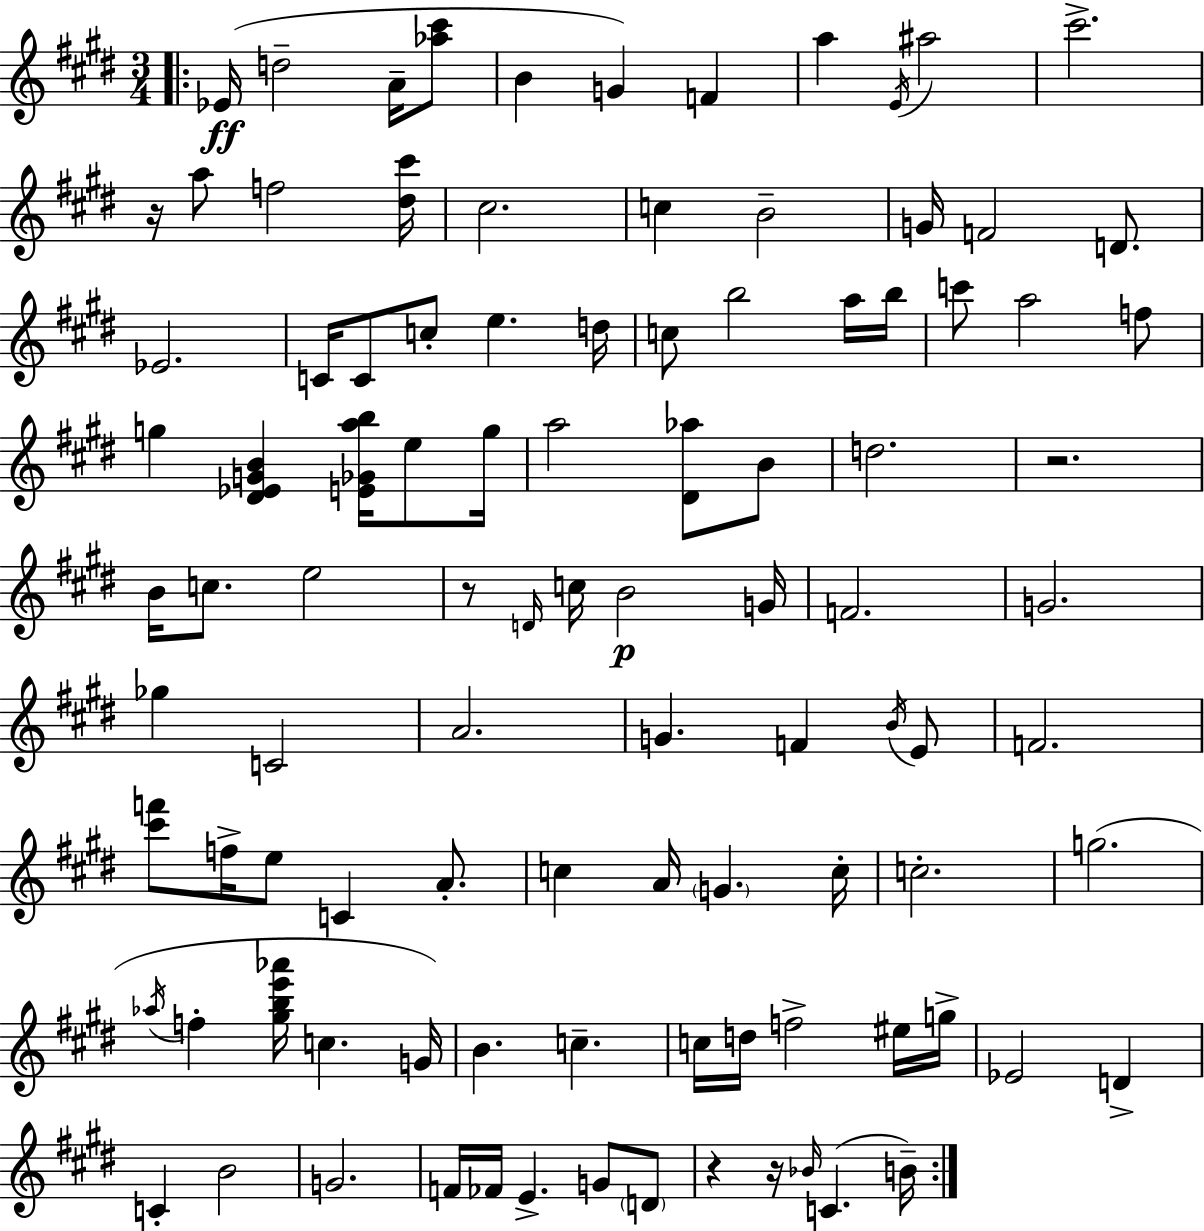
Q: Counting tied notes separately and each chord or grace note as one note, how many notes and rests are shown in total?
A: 100